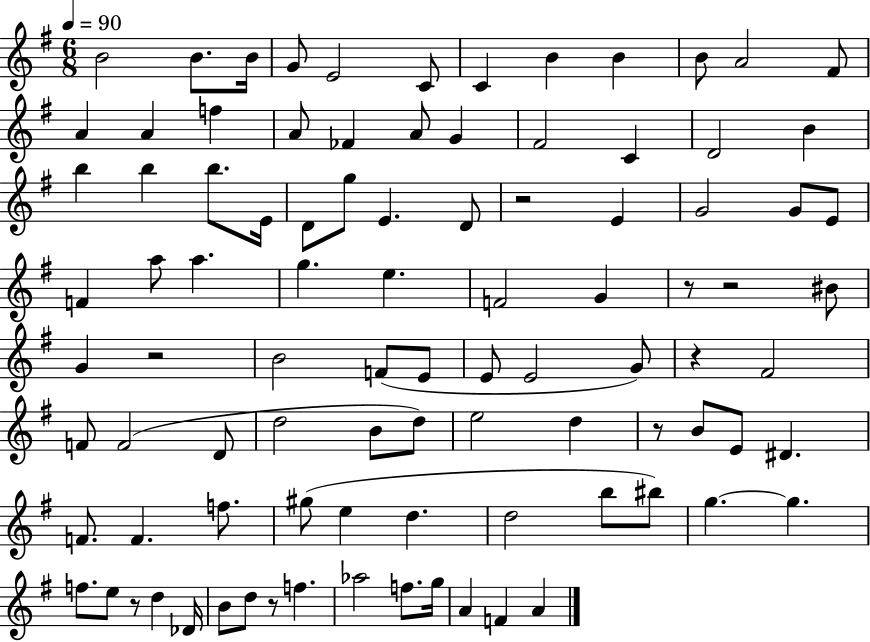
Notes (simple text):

B4/h B4/e. B4/s G4/e E4/h C4/e C4/q B4/q B4/q B4/e A4/h F#4/e A4/q A4/q F5/q A4/e Fb4/q A4/e G4/q F#4/h C4/q D4/h B4/q B5/q B5/q B5/e. E4/s D4/e G5/e E4/q. D4/e R/h E4/q G4/h G4/e E4/e F4/q A5/e A5/q. G5/q. E5/q. F4/h G4/q R/e R/h B#4/e G4/q R/h B4/h F4/e E4/e E4/e E4/h G4/e R/q F#4/h F4/e F4/h D4/e D5/h B4/e D5/e E5/h D5/q R/e B4/e E4/e D#4/q. F4/e. F4/q. F5/e. G#5/e E5/q D5/q. D5/h B5/e B#5/e G5/q. G5/q. F5/e. E5/e R/e D5/q Db4/s B4/e D5/e R/e F5/q. Ab5/h F5/e. G5/s A4/q F4/q A4/q